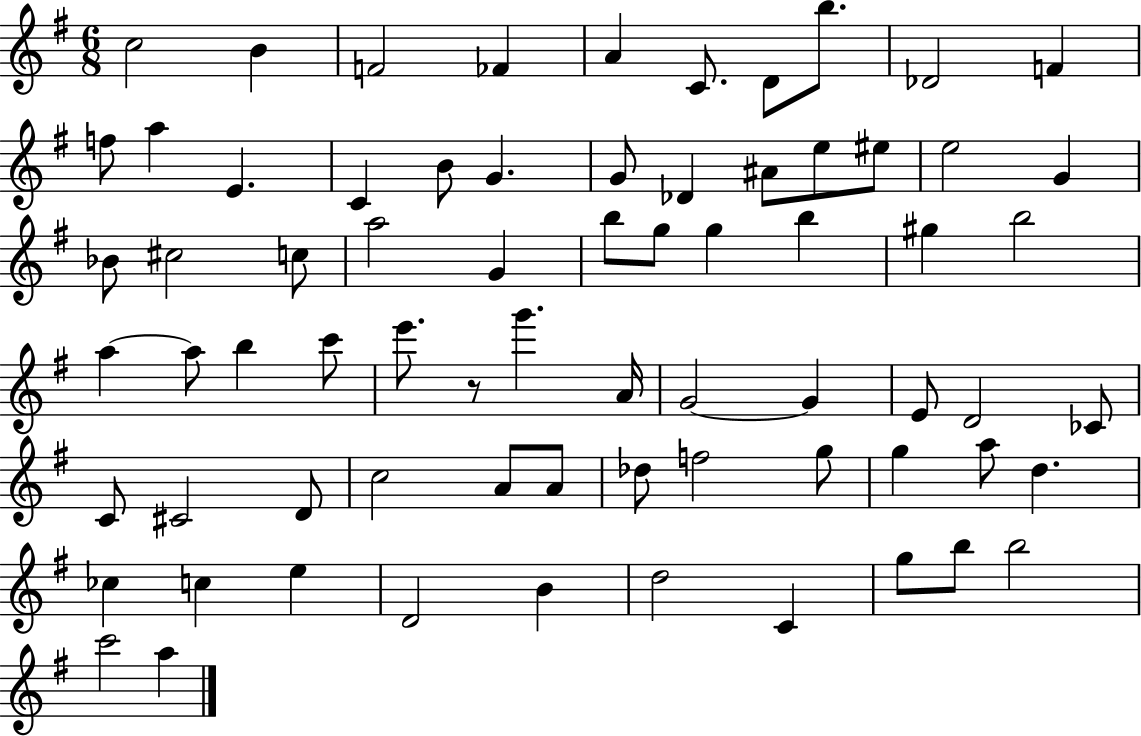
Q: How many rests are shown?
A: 1